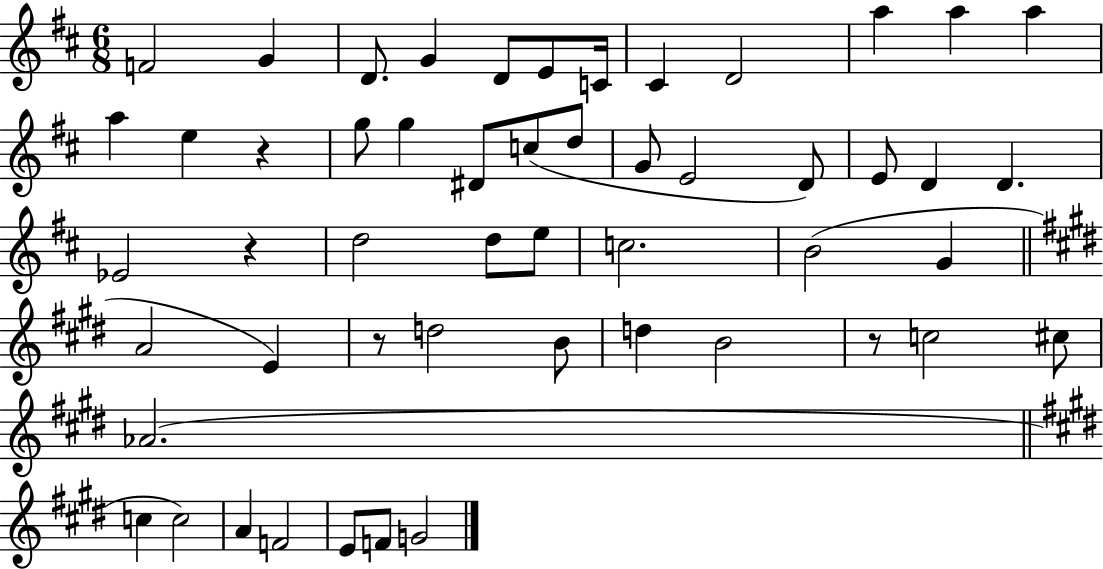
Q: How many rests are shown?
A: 4